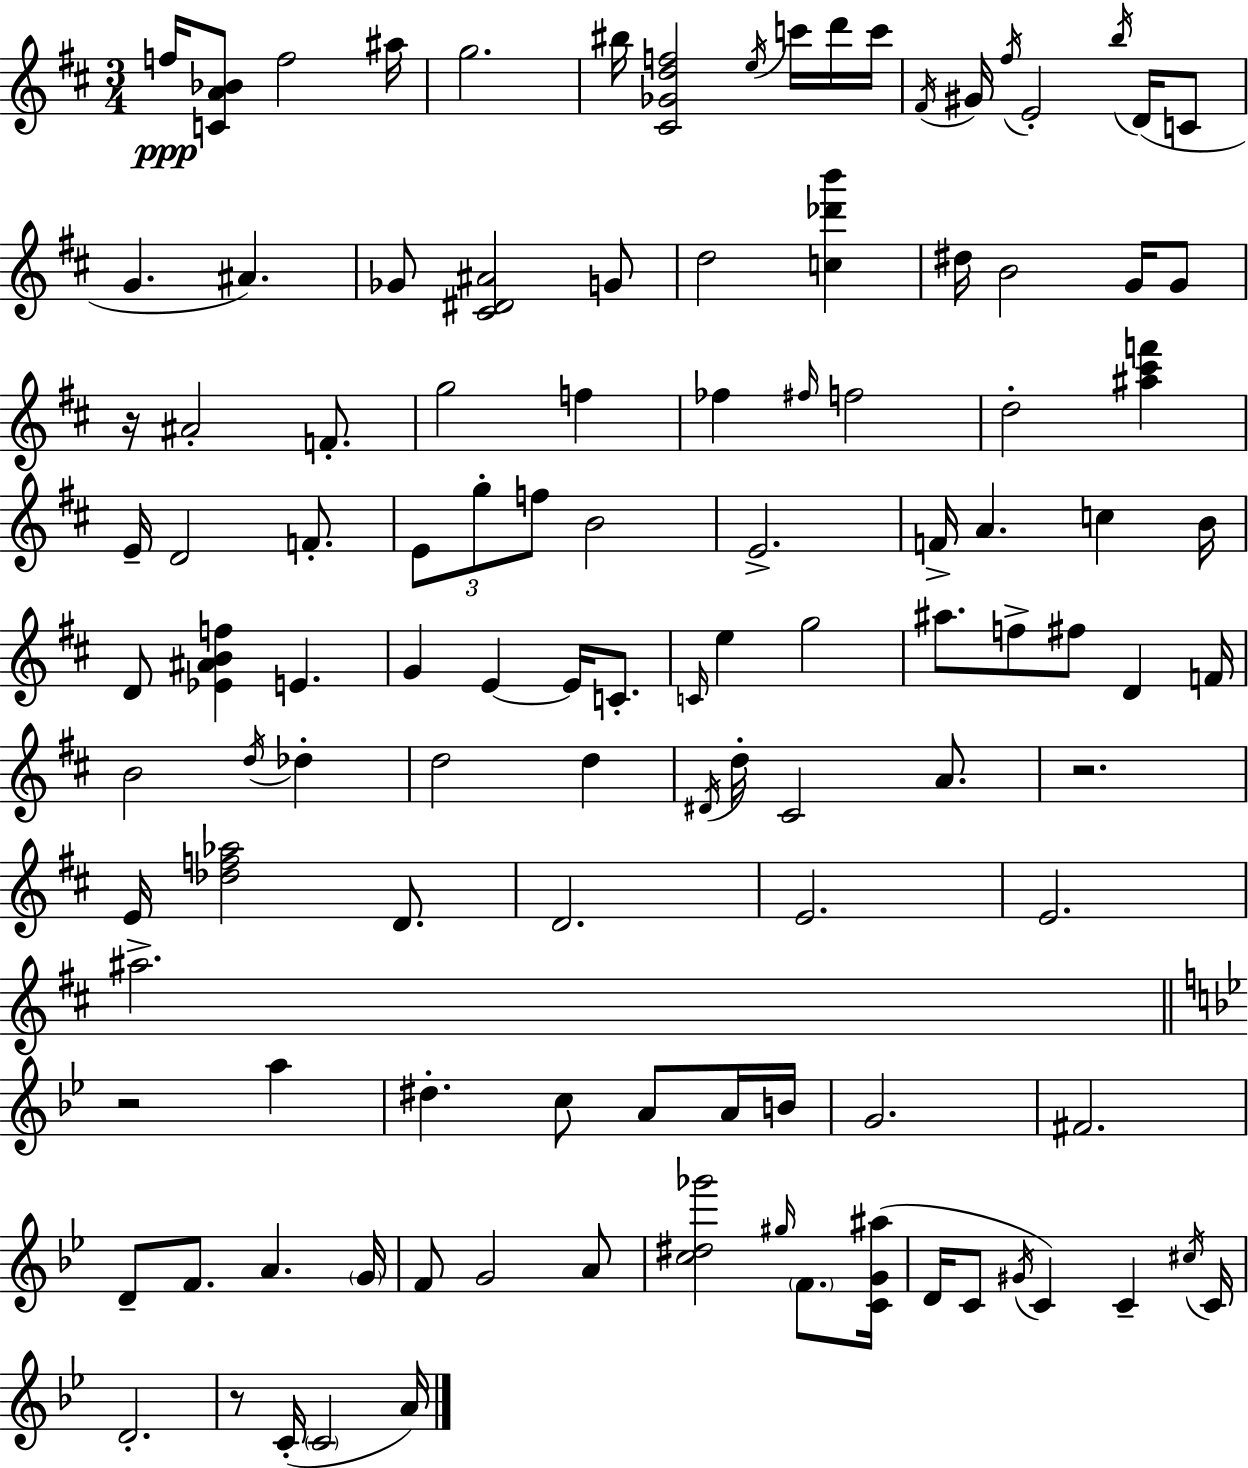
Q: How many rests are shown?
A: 4